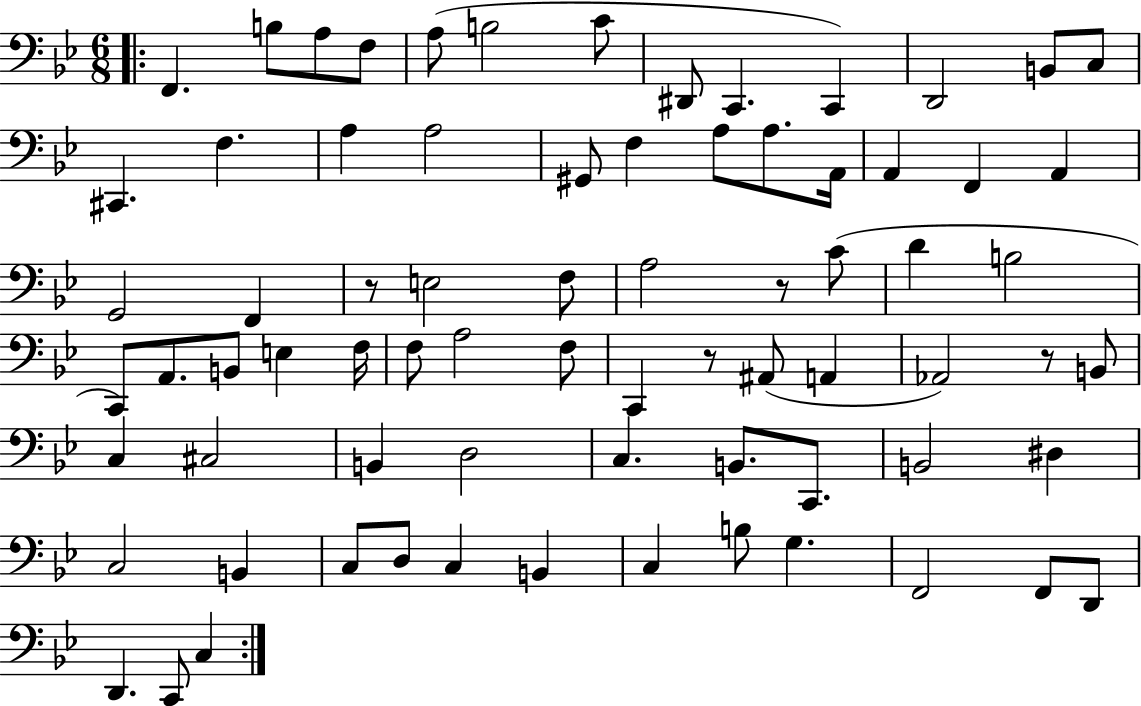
X:1
T:
M:6/8
L:1/8
K:Bb clef=bass
|: F,,3 =B, A, F, | (A, =B,4 C | ^D,, C,,3 C,,2) | D,,4 =B,, C, |
^C,,3 F,3 | A,2 A,4 | ^G,, F,2 A, A,3/2 A,,/2 | A,,2 F,,2 A,,2 |
G,,4 F,,2 | z =E,4 F, | A,4 z (C | D2 =B,4 |
C,,) A,,3/2 =B,, =E,2 F,/2 | F, A,4 F, | C,,2 z (^A,, =A,,2 | _A,,4) z =B,, |
C,2 ^C,4 | =B,,2 D,4 | C,3 =B,,3/2 C,,3/2 | =B,,4 ^D,2 |
C,4 =B,,2 | C, D, C,2 =B,,2 | C,2 =B, G,3 | F,,4 F,, D,, |
D,,3 C,, C,2 :|